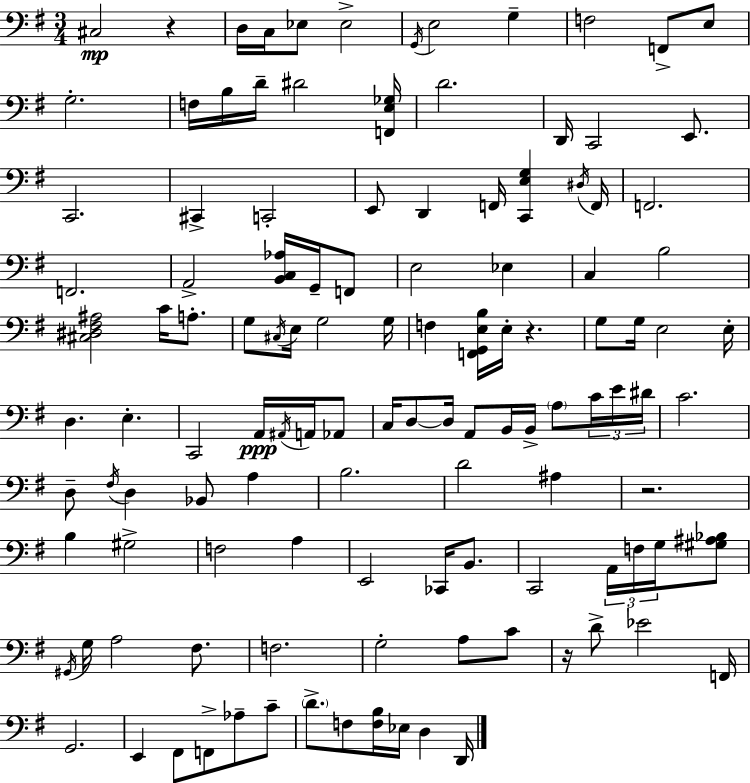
{
  \clef bass
  \numericTimeSignature
  \time 3/4
  \key g \major
  cis2\mp r4 | d16 c16 ees8 ees2-> | \acciaccatura { g,16 } e2 g4-- | f2 f,8-> e8 | \break g2.-. | f16 b16 d'16-- dis'2 <f, e ges>16 | d'2. | d,16 c,2 e,8. | \break c,2. | cis,4-> c,2-. | e,8 d,4 f,16 <c, e g>4 \acciaccatura { dis16 } f,16 | f,2. | \break f,2. | a,2-> <b, c aes>16 g,16-- f,8 | e2 ees4 | c4 b2 | \break <cis dis fis ais>2 c'16 a8.-. | g8 \acciaccatura { cis16 } e16 g2 g16 | f4 <f, g, e b>16 e16-. r4. | g8 g16 e2 e16-. | \break d4. e4.-. | c,2 a,16\ppp \acciaccatura { ais,16 } a,16 aes,8 | c16 d8~ d16 a,8 b,16 b,16-> \parenthesize a8 \tuplet 3/2 { c'16 e'16 dis'16 } | c'2. | \break d8-- \acciaccatura { fis16 } d4 bes,8 a4 | b2. | d'2 ais4 | r2. | \break b4 gis2-> | f2 a4 | e,2 ces,16 b,8. | c,2 \tuplet 3/2 { a,16 f16 g16 } <gis ais bes>8 | \break \acciaccatura { gis,16 } g16 a2 fis8. | f2. | g2-. a8 c'8 | r16 d'8-> ees'2 f,16 | \break g,2. | e,4 fis,8 f,8-> aes8-- c'8-- | \parenthesize d'8.-> f8 <f b>16 ees16 d4 d,16 | \bar "|."
}